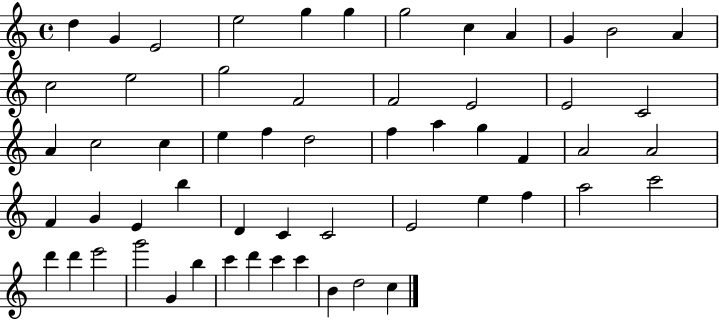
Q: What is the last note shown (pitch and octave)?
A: C5